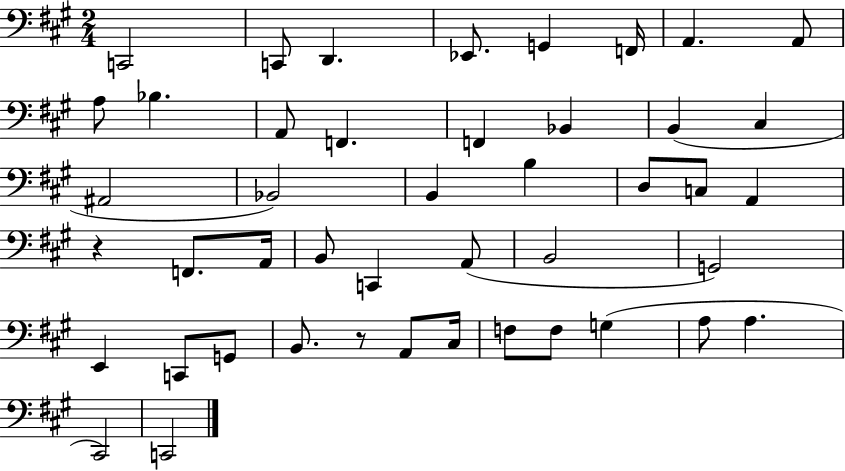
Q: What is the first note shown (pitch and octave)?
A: C2